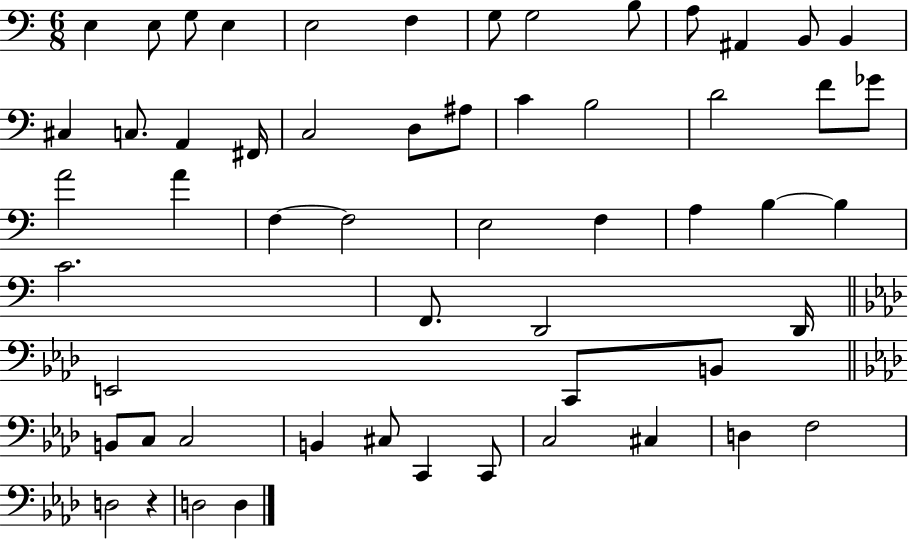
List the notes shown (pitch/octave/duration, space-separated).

E3/q E3/e G3/e E3/q E3/h F3/q G3/e G3/h B3/e A3/e A#2/q B2/e B2/q C#3/q C3/e. A2/q F#2/s C3/h D3/e A#3/e C4/q B3/h D4/h F4/e Gb4/e A4/h A4/q F3/q F3/h E3/h F3/q A3/q B3/q B3/q C4/h. F2/e. D2/h D2/s E2/h C2/e B2/e B2/e C3/e C3/h B2/q C#3/e C2/q C2/e C3/h C#3/q D3/q F3/h D3/h R/q D3/h D3/q